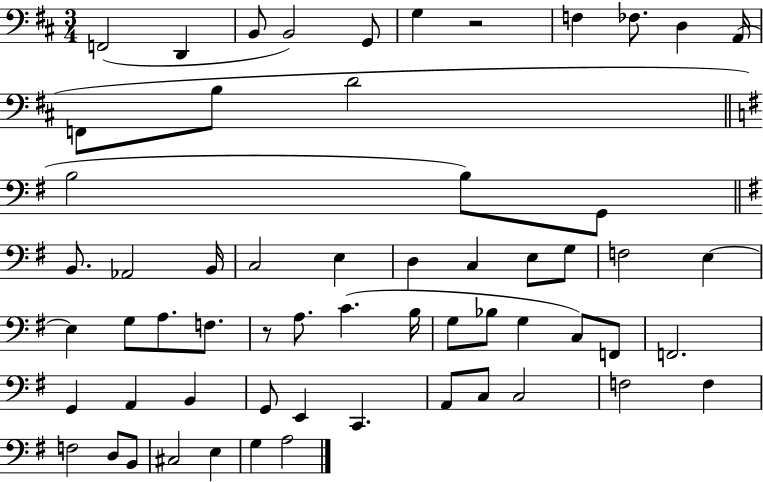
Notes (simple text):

F2/h D2/q B2/e B2/h G2/e G3/q R/h F3/q Fb3/e. D3/q A2/s F2/e B3/e D4/h B3/h B3/e G2/e B2/e. Ab2/h B2/s C3/h E3/q D3/q C3/q E3/e G3/e F3/h E3/q E3/q G3/e A3/e. F3/e. R/e A3/e. C4/q. B3/s G3/e Bb3/e G3/q C3/e F2/e F2/h. G2/q A2/q B2/q G2/e E2/q C2/q. A2/e C3/e C3/h F3/h F3/q F3/h D3/e B2/e C#3/h E3/q G3/q A3/h